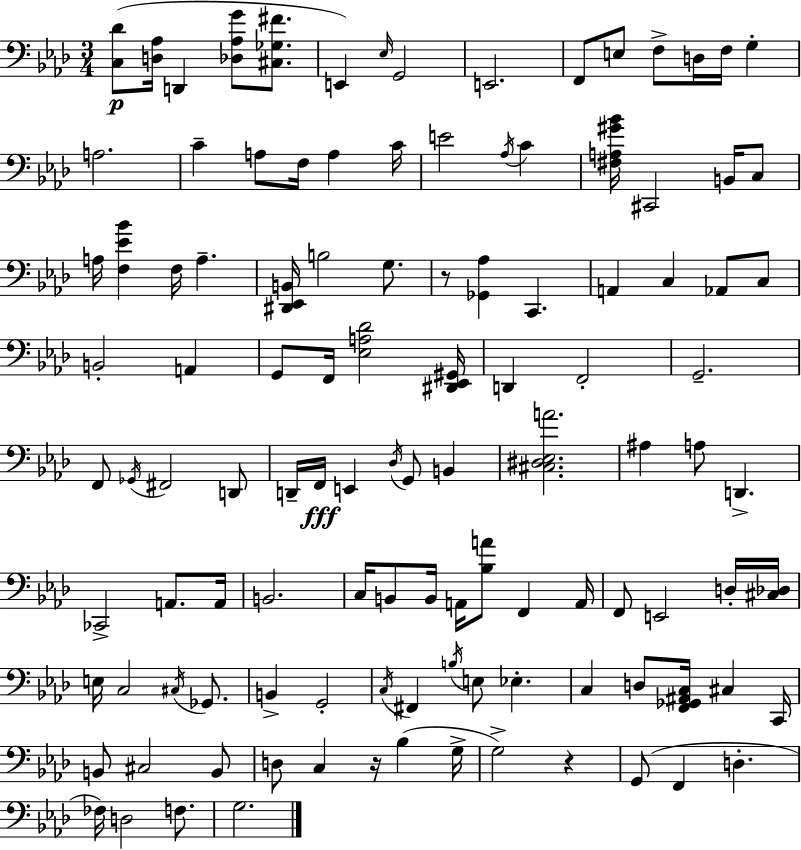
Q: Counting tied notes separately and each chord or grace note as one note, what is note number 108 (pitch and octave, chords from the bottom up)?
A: D3